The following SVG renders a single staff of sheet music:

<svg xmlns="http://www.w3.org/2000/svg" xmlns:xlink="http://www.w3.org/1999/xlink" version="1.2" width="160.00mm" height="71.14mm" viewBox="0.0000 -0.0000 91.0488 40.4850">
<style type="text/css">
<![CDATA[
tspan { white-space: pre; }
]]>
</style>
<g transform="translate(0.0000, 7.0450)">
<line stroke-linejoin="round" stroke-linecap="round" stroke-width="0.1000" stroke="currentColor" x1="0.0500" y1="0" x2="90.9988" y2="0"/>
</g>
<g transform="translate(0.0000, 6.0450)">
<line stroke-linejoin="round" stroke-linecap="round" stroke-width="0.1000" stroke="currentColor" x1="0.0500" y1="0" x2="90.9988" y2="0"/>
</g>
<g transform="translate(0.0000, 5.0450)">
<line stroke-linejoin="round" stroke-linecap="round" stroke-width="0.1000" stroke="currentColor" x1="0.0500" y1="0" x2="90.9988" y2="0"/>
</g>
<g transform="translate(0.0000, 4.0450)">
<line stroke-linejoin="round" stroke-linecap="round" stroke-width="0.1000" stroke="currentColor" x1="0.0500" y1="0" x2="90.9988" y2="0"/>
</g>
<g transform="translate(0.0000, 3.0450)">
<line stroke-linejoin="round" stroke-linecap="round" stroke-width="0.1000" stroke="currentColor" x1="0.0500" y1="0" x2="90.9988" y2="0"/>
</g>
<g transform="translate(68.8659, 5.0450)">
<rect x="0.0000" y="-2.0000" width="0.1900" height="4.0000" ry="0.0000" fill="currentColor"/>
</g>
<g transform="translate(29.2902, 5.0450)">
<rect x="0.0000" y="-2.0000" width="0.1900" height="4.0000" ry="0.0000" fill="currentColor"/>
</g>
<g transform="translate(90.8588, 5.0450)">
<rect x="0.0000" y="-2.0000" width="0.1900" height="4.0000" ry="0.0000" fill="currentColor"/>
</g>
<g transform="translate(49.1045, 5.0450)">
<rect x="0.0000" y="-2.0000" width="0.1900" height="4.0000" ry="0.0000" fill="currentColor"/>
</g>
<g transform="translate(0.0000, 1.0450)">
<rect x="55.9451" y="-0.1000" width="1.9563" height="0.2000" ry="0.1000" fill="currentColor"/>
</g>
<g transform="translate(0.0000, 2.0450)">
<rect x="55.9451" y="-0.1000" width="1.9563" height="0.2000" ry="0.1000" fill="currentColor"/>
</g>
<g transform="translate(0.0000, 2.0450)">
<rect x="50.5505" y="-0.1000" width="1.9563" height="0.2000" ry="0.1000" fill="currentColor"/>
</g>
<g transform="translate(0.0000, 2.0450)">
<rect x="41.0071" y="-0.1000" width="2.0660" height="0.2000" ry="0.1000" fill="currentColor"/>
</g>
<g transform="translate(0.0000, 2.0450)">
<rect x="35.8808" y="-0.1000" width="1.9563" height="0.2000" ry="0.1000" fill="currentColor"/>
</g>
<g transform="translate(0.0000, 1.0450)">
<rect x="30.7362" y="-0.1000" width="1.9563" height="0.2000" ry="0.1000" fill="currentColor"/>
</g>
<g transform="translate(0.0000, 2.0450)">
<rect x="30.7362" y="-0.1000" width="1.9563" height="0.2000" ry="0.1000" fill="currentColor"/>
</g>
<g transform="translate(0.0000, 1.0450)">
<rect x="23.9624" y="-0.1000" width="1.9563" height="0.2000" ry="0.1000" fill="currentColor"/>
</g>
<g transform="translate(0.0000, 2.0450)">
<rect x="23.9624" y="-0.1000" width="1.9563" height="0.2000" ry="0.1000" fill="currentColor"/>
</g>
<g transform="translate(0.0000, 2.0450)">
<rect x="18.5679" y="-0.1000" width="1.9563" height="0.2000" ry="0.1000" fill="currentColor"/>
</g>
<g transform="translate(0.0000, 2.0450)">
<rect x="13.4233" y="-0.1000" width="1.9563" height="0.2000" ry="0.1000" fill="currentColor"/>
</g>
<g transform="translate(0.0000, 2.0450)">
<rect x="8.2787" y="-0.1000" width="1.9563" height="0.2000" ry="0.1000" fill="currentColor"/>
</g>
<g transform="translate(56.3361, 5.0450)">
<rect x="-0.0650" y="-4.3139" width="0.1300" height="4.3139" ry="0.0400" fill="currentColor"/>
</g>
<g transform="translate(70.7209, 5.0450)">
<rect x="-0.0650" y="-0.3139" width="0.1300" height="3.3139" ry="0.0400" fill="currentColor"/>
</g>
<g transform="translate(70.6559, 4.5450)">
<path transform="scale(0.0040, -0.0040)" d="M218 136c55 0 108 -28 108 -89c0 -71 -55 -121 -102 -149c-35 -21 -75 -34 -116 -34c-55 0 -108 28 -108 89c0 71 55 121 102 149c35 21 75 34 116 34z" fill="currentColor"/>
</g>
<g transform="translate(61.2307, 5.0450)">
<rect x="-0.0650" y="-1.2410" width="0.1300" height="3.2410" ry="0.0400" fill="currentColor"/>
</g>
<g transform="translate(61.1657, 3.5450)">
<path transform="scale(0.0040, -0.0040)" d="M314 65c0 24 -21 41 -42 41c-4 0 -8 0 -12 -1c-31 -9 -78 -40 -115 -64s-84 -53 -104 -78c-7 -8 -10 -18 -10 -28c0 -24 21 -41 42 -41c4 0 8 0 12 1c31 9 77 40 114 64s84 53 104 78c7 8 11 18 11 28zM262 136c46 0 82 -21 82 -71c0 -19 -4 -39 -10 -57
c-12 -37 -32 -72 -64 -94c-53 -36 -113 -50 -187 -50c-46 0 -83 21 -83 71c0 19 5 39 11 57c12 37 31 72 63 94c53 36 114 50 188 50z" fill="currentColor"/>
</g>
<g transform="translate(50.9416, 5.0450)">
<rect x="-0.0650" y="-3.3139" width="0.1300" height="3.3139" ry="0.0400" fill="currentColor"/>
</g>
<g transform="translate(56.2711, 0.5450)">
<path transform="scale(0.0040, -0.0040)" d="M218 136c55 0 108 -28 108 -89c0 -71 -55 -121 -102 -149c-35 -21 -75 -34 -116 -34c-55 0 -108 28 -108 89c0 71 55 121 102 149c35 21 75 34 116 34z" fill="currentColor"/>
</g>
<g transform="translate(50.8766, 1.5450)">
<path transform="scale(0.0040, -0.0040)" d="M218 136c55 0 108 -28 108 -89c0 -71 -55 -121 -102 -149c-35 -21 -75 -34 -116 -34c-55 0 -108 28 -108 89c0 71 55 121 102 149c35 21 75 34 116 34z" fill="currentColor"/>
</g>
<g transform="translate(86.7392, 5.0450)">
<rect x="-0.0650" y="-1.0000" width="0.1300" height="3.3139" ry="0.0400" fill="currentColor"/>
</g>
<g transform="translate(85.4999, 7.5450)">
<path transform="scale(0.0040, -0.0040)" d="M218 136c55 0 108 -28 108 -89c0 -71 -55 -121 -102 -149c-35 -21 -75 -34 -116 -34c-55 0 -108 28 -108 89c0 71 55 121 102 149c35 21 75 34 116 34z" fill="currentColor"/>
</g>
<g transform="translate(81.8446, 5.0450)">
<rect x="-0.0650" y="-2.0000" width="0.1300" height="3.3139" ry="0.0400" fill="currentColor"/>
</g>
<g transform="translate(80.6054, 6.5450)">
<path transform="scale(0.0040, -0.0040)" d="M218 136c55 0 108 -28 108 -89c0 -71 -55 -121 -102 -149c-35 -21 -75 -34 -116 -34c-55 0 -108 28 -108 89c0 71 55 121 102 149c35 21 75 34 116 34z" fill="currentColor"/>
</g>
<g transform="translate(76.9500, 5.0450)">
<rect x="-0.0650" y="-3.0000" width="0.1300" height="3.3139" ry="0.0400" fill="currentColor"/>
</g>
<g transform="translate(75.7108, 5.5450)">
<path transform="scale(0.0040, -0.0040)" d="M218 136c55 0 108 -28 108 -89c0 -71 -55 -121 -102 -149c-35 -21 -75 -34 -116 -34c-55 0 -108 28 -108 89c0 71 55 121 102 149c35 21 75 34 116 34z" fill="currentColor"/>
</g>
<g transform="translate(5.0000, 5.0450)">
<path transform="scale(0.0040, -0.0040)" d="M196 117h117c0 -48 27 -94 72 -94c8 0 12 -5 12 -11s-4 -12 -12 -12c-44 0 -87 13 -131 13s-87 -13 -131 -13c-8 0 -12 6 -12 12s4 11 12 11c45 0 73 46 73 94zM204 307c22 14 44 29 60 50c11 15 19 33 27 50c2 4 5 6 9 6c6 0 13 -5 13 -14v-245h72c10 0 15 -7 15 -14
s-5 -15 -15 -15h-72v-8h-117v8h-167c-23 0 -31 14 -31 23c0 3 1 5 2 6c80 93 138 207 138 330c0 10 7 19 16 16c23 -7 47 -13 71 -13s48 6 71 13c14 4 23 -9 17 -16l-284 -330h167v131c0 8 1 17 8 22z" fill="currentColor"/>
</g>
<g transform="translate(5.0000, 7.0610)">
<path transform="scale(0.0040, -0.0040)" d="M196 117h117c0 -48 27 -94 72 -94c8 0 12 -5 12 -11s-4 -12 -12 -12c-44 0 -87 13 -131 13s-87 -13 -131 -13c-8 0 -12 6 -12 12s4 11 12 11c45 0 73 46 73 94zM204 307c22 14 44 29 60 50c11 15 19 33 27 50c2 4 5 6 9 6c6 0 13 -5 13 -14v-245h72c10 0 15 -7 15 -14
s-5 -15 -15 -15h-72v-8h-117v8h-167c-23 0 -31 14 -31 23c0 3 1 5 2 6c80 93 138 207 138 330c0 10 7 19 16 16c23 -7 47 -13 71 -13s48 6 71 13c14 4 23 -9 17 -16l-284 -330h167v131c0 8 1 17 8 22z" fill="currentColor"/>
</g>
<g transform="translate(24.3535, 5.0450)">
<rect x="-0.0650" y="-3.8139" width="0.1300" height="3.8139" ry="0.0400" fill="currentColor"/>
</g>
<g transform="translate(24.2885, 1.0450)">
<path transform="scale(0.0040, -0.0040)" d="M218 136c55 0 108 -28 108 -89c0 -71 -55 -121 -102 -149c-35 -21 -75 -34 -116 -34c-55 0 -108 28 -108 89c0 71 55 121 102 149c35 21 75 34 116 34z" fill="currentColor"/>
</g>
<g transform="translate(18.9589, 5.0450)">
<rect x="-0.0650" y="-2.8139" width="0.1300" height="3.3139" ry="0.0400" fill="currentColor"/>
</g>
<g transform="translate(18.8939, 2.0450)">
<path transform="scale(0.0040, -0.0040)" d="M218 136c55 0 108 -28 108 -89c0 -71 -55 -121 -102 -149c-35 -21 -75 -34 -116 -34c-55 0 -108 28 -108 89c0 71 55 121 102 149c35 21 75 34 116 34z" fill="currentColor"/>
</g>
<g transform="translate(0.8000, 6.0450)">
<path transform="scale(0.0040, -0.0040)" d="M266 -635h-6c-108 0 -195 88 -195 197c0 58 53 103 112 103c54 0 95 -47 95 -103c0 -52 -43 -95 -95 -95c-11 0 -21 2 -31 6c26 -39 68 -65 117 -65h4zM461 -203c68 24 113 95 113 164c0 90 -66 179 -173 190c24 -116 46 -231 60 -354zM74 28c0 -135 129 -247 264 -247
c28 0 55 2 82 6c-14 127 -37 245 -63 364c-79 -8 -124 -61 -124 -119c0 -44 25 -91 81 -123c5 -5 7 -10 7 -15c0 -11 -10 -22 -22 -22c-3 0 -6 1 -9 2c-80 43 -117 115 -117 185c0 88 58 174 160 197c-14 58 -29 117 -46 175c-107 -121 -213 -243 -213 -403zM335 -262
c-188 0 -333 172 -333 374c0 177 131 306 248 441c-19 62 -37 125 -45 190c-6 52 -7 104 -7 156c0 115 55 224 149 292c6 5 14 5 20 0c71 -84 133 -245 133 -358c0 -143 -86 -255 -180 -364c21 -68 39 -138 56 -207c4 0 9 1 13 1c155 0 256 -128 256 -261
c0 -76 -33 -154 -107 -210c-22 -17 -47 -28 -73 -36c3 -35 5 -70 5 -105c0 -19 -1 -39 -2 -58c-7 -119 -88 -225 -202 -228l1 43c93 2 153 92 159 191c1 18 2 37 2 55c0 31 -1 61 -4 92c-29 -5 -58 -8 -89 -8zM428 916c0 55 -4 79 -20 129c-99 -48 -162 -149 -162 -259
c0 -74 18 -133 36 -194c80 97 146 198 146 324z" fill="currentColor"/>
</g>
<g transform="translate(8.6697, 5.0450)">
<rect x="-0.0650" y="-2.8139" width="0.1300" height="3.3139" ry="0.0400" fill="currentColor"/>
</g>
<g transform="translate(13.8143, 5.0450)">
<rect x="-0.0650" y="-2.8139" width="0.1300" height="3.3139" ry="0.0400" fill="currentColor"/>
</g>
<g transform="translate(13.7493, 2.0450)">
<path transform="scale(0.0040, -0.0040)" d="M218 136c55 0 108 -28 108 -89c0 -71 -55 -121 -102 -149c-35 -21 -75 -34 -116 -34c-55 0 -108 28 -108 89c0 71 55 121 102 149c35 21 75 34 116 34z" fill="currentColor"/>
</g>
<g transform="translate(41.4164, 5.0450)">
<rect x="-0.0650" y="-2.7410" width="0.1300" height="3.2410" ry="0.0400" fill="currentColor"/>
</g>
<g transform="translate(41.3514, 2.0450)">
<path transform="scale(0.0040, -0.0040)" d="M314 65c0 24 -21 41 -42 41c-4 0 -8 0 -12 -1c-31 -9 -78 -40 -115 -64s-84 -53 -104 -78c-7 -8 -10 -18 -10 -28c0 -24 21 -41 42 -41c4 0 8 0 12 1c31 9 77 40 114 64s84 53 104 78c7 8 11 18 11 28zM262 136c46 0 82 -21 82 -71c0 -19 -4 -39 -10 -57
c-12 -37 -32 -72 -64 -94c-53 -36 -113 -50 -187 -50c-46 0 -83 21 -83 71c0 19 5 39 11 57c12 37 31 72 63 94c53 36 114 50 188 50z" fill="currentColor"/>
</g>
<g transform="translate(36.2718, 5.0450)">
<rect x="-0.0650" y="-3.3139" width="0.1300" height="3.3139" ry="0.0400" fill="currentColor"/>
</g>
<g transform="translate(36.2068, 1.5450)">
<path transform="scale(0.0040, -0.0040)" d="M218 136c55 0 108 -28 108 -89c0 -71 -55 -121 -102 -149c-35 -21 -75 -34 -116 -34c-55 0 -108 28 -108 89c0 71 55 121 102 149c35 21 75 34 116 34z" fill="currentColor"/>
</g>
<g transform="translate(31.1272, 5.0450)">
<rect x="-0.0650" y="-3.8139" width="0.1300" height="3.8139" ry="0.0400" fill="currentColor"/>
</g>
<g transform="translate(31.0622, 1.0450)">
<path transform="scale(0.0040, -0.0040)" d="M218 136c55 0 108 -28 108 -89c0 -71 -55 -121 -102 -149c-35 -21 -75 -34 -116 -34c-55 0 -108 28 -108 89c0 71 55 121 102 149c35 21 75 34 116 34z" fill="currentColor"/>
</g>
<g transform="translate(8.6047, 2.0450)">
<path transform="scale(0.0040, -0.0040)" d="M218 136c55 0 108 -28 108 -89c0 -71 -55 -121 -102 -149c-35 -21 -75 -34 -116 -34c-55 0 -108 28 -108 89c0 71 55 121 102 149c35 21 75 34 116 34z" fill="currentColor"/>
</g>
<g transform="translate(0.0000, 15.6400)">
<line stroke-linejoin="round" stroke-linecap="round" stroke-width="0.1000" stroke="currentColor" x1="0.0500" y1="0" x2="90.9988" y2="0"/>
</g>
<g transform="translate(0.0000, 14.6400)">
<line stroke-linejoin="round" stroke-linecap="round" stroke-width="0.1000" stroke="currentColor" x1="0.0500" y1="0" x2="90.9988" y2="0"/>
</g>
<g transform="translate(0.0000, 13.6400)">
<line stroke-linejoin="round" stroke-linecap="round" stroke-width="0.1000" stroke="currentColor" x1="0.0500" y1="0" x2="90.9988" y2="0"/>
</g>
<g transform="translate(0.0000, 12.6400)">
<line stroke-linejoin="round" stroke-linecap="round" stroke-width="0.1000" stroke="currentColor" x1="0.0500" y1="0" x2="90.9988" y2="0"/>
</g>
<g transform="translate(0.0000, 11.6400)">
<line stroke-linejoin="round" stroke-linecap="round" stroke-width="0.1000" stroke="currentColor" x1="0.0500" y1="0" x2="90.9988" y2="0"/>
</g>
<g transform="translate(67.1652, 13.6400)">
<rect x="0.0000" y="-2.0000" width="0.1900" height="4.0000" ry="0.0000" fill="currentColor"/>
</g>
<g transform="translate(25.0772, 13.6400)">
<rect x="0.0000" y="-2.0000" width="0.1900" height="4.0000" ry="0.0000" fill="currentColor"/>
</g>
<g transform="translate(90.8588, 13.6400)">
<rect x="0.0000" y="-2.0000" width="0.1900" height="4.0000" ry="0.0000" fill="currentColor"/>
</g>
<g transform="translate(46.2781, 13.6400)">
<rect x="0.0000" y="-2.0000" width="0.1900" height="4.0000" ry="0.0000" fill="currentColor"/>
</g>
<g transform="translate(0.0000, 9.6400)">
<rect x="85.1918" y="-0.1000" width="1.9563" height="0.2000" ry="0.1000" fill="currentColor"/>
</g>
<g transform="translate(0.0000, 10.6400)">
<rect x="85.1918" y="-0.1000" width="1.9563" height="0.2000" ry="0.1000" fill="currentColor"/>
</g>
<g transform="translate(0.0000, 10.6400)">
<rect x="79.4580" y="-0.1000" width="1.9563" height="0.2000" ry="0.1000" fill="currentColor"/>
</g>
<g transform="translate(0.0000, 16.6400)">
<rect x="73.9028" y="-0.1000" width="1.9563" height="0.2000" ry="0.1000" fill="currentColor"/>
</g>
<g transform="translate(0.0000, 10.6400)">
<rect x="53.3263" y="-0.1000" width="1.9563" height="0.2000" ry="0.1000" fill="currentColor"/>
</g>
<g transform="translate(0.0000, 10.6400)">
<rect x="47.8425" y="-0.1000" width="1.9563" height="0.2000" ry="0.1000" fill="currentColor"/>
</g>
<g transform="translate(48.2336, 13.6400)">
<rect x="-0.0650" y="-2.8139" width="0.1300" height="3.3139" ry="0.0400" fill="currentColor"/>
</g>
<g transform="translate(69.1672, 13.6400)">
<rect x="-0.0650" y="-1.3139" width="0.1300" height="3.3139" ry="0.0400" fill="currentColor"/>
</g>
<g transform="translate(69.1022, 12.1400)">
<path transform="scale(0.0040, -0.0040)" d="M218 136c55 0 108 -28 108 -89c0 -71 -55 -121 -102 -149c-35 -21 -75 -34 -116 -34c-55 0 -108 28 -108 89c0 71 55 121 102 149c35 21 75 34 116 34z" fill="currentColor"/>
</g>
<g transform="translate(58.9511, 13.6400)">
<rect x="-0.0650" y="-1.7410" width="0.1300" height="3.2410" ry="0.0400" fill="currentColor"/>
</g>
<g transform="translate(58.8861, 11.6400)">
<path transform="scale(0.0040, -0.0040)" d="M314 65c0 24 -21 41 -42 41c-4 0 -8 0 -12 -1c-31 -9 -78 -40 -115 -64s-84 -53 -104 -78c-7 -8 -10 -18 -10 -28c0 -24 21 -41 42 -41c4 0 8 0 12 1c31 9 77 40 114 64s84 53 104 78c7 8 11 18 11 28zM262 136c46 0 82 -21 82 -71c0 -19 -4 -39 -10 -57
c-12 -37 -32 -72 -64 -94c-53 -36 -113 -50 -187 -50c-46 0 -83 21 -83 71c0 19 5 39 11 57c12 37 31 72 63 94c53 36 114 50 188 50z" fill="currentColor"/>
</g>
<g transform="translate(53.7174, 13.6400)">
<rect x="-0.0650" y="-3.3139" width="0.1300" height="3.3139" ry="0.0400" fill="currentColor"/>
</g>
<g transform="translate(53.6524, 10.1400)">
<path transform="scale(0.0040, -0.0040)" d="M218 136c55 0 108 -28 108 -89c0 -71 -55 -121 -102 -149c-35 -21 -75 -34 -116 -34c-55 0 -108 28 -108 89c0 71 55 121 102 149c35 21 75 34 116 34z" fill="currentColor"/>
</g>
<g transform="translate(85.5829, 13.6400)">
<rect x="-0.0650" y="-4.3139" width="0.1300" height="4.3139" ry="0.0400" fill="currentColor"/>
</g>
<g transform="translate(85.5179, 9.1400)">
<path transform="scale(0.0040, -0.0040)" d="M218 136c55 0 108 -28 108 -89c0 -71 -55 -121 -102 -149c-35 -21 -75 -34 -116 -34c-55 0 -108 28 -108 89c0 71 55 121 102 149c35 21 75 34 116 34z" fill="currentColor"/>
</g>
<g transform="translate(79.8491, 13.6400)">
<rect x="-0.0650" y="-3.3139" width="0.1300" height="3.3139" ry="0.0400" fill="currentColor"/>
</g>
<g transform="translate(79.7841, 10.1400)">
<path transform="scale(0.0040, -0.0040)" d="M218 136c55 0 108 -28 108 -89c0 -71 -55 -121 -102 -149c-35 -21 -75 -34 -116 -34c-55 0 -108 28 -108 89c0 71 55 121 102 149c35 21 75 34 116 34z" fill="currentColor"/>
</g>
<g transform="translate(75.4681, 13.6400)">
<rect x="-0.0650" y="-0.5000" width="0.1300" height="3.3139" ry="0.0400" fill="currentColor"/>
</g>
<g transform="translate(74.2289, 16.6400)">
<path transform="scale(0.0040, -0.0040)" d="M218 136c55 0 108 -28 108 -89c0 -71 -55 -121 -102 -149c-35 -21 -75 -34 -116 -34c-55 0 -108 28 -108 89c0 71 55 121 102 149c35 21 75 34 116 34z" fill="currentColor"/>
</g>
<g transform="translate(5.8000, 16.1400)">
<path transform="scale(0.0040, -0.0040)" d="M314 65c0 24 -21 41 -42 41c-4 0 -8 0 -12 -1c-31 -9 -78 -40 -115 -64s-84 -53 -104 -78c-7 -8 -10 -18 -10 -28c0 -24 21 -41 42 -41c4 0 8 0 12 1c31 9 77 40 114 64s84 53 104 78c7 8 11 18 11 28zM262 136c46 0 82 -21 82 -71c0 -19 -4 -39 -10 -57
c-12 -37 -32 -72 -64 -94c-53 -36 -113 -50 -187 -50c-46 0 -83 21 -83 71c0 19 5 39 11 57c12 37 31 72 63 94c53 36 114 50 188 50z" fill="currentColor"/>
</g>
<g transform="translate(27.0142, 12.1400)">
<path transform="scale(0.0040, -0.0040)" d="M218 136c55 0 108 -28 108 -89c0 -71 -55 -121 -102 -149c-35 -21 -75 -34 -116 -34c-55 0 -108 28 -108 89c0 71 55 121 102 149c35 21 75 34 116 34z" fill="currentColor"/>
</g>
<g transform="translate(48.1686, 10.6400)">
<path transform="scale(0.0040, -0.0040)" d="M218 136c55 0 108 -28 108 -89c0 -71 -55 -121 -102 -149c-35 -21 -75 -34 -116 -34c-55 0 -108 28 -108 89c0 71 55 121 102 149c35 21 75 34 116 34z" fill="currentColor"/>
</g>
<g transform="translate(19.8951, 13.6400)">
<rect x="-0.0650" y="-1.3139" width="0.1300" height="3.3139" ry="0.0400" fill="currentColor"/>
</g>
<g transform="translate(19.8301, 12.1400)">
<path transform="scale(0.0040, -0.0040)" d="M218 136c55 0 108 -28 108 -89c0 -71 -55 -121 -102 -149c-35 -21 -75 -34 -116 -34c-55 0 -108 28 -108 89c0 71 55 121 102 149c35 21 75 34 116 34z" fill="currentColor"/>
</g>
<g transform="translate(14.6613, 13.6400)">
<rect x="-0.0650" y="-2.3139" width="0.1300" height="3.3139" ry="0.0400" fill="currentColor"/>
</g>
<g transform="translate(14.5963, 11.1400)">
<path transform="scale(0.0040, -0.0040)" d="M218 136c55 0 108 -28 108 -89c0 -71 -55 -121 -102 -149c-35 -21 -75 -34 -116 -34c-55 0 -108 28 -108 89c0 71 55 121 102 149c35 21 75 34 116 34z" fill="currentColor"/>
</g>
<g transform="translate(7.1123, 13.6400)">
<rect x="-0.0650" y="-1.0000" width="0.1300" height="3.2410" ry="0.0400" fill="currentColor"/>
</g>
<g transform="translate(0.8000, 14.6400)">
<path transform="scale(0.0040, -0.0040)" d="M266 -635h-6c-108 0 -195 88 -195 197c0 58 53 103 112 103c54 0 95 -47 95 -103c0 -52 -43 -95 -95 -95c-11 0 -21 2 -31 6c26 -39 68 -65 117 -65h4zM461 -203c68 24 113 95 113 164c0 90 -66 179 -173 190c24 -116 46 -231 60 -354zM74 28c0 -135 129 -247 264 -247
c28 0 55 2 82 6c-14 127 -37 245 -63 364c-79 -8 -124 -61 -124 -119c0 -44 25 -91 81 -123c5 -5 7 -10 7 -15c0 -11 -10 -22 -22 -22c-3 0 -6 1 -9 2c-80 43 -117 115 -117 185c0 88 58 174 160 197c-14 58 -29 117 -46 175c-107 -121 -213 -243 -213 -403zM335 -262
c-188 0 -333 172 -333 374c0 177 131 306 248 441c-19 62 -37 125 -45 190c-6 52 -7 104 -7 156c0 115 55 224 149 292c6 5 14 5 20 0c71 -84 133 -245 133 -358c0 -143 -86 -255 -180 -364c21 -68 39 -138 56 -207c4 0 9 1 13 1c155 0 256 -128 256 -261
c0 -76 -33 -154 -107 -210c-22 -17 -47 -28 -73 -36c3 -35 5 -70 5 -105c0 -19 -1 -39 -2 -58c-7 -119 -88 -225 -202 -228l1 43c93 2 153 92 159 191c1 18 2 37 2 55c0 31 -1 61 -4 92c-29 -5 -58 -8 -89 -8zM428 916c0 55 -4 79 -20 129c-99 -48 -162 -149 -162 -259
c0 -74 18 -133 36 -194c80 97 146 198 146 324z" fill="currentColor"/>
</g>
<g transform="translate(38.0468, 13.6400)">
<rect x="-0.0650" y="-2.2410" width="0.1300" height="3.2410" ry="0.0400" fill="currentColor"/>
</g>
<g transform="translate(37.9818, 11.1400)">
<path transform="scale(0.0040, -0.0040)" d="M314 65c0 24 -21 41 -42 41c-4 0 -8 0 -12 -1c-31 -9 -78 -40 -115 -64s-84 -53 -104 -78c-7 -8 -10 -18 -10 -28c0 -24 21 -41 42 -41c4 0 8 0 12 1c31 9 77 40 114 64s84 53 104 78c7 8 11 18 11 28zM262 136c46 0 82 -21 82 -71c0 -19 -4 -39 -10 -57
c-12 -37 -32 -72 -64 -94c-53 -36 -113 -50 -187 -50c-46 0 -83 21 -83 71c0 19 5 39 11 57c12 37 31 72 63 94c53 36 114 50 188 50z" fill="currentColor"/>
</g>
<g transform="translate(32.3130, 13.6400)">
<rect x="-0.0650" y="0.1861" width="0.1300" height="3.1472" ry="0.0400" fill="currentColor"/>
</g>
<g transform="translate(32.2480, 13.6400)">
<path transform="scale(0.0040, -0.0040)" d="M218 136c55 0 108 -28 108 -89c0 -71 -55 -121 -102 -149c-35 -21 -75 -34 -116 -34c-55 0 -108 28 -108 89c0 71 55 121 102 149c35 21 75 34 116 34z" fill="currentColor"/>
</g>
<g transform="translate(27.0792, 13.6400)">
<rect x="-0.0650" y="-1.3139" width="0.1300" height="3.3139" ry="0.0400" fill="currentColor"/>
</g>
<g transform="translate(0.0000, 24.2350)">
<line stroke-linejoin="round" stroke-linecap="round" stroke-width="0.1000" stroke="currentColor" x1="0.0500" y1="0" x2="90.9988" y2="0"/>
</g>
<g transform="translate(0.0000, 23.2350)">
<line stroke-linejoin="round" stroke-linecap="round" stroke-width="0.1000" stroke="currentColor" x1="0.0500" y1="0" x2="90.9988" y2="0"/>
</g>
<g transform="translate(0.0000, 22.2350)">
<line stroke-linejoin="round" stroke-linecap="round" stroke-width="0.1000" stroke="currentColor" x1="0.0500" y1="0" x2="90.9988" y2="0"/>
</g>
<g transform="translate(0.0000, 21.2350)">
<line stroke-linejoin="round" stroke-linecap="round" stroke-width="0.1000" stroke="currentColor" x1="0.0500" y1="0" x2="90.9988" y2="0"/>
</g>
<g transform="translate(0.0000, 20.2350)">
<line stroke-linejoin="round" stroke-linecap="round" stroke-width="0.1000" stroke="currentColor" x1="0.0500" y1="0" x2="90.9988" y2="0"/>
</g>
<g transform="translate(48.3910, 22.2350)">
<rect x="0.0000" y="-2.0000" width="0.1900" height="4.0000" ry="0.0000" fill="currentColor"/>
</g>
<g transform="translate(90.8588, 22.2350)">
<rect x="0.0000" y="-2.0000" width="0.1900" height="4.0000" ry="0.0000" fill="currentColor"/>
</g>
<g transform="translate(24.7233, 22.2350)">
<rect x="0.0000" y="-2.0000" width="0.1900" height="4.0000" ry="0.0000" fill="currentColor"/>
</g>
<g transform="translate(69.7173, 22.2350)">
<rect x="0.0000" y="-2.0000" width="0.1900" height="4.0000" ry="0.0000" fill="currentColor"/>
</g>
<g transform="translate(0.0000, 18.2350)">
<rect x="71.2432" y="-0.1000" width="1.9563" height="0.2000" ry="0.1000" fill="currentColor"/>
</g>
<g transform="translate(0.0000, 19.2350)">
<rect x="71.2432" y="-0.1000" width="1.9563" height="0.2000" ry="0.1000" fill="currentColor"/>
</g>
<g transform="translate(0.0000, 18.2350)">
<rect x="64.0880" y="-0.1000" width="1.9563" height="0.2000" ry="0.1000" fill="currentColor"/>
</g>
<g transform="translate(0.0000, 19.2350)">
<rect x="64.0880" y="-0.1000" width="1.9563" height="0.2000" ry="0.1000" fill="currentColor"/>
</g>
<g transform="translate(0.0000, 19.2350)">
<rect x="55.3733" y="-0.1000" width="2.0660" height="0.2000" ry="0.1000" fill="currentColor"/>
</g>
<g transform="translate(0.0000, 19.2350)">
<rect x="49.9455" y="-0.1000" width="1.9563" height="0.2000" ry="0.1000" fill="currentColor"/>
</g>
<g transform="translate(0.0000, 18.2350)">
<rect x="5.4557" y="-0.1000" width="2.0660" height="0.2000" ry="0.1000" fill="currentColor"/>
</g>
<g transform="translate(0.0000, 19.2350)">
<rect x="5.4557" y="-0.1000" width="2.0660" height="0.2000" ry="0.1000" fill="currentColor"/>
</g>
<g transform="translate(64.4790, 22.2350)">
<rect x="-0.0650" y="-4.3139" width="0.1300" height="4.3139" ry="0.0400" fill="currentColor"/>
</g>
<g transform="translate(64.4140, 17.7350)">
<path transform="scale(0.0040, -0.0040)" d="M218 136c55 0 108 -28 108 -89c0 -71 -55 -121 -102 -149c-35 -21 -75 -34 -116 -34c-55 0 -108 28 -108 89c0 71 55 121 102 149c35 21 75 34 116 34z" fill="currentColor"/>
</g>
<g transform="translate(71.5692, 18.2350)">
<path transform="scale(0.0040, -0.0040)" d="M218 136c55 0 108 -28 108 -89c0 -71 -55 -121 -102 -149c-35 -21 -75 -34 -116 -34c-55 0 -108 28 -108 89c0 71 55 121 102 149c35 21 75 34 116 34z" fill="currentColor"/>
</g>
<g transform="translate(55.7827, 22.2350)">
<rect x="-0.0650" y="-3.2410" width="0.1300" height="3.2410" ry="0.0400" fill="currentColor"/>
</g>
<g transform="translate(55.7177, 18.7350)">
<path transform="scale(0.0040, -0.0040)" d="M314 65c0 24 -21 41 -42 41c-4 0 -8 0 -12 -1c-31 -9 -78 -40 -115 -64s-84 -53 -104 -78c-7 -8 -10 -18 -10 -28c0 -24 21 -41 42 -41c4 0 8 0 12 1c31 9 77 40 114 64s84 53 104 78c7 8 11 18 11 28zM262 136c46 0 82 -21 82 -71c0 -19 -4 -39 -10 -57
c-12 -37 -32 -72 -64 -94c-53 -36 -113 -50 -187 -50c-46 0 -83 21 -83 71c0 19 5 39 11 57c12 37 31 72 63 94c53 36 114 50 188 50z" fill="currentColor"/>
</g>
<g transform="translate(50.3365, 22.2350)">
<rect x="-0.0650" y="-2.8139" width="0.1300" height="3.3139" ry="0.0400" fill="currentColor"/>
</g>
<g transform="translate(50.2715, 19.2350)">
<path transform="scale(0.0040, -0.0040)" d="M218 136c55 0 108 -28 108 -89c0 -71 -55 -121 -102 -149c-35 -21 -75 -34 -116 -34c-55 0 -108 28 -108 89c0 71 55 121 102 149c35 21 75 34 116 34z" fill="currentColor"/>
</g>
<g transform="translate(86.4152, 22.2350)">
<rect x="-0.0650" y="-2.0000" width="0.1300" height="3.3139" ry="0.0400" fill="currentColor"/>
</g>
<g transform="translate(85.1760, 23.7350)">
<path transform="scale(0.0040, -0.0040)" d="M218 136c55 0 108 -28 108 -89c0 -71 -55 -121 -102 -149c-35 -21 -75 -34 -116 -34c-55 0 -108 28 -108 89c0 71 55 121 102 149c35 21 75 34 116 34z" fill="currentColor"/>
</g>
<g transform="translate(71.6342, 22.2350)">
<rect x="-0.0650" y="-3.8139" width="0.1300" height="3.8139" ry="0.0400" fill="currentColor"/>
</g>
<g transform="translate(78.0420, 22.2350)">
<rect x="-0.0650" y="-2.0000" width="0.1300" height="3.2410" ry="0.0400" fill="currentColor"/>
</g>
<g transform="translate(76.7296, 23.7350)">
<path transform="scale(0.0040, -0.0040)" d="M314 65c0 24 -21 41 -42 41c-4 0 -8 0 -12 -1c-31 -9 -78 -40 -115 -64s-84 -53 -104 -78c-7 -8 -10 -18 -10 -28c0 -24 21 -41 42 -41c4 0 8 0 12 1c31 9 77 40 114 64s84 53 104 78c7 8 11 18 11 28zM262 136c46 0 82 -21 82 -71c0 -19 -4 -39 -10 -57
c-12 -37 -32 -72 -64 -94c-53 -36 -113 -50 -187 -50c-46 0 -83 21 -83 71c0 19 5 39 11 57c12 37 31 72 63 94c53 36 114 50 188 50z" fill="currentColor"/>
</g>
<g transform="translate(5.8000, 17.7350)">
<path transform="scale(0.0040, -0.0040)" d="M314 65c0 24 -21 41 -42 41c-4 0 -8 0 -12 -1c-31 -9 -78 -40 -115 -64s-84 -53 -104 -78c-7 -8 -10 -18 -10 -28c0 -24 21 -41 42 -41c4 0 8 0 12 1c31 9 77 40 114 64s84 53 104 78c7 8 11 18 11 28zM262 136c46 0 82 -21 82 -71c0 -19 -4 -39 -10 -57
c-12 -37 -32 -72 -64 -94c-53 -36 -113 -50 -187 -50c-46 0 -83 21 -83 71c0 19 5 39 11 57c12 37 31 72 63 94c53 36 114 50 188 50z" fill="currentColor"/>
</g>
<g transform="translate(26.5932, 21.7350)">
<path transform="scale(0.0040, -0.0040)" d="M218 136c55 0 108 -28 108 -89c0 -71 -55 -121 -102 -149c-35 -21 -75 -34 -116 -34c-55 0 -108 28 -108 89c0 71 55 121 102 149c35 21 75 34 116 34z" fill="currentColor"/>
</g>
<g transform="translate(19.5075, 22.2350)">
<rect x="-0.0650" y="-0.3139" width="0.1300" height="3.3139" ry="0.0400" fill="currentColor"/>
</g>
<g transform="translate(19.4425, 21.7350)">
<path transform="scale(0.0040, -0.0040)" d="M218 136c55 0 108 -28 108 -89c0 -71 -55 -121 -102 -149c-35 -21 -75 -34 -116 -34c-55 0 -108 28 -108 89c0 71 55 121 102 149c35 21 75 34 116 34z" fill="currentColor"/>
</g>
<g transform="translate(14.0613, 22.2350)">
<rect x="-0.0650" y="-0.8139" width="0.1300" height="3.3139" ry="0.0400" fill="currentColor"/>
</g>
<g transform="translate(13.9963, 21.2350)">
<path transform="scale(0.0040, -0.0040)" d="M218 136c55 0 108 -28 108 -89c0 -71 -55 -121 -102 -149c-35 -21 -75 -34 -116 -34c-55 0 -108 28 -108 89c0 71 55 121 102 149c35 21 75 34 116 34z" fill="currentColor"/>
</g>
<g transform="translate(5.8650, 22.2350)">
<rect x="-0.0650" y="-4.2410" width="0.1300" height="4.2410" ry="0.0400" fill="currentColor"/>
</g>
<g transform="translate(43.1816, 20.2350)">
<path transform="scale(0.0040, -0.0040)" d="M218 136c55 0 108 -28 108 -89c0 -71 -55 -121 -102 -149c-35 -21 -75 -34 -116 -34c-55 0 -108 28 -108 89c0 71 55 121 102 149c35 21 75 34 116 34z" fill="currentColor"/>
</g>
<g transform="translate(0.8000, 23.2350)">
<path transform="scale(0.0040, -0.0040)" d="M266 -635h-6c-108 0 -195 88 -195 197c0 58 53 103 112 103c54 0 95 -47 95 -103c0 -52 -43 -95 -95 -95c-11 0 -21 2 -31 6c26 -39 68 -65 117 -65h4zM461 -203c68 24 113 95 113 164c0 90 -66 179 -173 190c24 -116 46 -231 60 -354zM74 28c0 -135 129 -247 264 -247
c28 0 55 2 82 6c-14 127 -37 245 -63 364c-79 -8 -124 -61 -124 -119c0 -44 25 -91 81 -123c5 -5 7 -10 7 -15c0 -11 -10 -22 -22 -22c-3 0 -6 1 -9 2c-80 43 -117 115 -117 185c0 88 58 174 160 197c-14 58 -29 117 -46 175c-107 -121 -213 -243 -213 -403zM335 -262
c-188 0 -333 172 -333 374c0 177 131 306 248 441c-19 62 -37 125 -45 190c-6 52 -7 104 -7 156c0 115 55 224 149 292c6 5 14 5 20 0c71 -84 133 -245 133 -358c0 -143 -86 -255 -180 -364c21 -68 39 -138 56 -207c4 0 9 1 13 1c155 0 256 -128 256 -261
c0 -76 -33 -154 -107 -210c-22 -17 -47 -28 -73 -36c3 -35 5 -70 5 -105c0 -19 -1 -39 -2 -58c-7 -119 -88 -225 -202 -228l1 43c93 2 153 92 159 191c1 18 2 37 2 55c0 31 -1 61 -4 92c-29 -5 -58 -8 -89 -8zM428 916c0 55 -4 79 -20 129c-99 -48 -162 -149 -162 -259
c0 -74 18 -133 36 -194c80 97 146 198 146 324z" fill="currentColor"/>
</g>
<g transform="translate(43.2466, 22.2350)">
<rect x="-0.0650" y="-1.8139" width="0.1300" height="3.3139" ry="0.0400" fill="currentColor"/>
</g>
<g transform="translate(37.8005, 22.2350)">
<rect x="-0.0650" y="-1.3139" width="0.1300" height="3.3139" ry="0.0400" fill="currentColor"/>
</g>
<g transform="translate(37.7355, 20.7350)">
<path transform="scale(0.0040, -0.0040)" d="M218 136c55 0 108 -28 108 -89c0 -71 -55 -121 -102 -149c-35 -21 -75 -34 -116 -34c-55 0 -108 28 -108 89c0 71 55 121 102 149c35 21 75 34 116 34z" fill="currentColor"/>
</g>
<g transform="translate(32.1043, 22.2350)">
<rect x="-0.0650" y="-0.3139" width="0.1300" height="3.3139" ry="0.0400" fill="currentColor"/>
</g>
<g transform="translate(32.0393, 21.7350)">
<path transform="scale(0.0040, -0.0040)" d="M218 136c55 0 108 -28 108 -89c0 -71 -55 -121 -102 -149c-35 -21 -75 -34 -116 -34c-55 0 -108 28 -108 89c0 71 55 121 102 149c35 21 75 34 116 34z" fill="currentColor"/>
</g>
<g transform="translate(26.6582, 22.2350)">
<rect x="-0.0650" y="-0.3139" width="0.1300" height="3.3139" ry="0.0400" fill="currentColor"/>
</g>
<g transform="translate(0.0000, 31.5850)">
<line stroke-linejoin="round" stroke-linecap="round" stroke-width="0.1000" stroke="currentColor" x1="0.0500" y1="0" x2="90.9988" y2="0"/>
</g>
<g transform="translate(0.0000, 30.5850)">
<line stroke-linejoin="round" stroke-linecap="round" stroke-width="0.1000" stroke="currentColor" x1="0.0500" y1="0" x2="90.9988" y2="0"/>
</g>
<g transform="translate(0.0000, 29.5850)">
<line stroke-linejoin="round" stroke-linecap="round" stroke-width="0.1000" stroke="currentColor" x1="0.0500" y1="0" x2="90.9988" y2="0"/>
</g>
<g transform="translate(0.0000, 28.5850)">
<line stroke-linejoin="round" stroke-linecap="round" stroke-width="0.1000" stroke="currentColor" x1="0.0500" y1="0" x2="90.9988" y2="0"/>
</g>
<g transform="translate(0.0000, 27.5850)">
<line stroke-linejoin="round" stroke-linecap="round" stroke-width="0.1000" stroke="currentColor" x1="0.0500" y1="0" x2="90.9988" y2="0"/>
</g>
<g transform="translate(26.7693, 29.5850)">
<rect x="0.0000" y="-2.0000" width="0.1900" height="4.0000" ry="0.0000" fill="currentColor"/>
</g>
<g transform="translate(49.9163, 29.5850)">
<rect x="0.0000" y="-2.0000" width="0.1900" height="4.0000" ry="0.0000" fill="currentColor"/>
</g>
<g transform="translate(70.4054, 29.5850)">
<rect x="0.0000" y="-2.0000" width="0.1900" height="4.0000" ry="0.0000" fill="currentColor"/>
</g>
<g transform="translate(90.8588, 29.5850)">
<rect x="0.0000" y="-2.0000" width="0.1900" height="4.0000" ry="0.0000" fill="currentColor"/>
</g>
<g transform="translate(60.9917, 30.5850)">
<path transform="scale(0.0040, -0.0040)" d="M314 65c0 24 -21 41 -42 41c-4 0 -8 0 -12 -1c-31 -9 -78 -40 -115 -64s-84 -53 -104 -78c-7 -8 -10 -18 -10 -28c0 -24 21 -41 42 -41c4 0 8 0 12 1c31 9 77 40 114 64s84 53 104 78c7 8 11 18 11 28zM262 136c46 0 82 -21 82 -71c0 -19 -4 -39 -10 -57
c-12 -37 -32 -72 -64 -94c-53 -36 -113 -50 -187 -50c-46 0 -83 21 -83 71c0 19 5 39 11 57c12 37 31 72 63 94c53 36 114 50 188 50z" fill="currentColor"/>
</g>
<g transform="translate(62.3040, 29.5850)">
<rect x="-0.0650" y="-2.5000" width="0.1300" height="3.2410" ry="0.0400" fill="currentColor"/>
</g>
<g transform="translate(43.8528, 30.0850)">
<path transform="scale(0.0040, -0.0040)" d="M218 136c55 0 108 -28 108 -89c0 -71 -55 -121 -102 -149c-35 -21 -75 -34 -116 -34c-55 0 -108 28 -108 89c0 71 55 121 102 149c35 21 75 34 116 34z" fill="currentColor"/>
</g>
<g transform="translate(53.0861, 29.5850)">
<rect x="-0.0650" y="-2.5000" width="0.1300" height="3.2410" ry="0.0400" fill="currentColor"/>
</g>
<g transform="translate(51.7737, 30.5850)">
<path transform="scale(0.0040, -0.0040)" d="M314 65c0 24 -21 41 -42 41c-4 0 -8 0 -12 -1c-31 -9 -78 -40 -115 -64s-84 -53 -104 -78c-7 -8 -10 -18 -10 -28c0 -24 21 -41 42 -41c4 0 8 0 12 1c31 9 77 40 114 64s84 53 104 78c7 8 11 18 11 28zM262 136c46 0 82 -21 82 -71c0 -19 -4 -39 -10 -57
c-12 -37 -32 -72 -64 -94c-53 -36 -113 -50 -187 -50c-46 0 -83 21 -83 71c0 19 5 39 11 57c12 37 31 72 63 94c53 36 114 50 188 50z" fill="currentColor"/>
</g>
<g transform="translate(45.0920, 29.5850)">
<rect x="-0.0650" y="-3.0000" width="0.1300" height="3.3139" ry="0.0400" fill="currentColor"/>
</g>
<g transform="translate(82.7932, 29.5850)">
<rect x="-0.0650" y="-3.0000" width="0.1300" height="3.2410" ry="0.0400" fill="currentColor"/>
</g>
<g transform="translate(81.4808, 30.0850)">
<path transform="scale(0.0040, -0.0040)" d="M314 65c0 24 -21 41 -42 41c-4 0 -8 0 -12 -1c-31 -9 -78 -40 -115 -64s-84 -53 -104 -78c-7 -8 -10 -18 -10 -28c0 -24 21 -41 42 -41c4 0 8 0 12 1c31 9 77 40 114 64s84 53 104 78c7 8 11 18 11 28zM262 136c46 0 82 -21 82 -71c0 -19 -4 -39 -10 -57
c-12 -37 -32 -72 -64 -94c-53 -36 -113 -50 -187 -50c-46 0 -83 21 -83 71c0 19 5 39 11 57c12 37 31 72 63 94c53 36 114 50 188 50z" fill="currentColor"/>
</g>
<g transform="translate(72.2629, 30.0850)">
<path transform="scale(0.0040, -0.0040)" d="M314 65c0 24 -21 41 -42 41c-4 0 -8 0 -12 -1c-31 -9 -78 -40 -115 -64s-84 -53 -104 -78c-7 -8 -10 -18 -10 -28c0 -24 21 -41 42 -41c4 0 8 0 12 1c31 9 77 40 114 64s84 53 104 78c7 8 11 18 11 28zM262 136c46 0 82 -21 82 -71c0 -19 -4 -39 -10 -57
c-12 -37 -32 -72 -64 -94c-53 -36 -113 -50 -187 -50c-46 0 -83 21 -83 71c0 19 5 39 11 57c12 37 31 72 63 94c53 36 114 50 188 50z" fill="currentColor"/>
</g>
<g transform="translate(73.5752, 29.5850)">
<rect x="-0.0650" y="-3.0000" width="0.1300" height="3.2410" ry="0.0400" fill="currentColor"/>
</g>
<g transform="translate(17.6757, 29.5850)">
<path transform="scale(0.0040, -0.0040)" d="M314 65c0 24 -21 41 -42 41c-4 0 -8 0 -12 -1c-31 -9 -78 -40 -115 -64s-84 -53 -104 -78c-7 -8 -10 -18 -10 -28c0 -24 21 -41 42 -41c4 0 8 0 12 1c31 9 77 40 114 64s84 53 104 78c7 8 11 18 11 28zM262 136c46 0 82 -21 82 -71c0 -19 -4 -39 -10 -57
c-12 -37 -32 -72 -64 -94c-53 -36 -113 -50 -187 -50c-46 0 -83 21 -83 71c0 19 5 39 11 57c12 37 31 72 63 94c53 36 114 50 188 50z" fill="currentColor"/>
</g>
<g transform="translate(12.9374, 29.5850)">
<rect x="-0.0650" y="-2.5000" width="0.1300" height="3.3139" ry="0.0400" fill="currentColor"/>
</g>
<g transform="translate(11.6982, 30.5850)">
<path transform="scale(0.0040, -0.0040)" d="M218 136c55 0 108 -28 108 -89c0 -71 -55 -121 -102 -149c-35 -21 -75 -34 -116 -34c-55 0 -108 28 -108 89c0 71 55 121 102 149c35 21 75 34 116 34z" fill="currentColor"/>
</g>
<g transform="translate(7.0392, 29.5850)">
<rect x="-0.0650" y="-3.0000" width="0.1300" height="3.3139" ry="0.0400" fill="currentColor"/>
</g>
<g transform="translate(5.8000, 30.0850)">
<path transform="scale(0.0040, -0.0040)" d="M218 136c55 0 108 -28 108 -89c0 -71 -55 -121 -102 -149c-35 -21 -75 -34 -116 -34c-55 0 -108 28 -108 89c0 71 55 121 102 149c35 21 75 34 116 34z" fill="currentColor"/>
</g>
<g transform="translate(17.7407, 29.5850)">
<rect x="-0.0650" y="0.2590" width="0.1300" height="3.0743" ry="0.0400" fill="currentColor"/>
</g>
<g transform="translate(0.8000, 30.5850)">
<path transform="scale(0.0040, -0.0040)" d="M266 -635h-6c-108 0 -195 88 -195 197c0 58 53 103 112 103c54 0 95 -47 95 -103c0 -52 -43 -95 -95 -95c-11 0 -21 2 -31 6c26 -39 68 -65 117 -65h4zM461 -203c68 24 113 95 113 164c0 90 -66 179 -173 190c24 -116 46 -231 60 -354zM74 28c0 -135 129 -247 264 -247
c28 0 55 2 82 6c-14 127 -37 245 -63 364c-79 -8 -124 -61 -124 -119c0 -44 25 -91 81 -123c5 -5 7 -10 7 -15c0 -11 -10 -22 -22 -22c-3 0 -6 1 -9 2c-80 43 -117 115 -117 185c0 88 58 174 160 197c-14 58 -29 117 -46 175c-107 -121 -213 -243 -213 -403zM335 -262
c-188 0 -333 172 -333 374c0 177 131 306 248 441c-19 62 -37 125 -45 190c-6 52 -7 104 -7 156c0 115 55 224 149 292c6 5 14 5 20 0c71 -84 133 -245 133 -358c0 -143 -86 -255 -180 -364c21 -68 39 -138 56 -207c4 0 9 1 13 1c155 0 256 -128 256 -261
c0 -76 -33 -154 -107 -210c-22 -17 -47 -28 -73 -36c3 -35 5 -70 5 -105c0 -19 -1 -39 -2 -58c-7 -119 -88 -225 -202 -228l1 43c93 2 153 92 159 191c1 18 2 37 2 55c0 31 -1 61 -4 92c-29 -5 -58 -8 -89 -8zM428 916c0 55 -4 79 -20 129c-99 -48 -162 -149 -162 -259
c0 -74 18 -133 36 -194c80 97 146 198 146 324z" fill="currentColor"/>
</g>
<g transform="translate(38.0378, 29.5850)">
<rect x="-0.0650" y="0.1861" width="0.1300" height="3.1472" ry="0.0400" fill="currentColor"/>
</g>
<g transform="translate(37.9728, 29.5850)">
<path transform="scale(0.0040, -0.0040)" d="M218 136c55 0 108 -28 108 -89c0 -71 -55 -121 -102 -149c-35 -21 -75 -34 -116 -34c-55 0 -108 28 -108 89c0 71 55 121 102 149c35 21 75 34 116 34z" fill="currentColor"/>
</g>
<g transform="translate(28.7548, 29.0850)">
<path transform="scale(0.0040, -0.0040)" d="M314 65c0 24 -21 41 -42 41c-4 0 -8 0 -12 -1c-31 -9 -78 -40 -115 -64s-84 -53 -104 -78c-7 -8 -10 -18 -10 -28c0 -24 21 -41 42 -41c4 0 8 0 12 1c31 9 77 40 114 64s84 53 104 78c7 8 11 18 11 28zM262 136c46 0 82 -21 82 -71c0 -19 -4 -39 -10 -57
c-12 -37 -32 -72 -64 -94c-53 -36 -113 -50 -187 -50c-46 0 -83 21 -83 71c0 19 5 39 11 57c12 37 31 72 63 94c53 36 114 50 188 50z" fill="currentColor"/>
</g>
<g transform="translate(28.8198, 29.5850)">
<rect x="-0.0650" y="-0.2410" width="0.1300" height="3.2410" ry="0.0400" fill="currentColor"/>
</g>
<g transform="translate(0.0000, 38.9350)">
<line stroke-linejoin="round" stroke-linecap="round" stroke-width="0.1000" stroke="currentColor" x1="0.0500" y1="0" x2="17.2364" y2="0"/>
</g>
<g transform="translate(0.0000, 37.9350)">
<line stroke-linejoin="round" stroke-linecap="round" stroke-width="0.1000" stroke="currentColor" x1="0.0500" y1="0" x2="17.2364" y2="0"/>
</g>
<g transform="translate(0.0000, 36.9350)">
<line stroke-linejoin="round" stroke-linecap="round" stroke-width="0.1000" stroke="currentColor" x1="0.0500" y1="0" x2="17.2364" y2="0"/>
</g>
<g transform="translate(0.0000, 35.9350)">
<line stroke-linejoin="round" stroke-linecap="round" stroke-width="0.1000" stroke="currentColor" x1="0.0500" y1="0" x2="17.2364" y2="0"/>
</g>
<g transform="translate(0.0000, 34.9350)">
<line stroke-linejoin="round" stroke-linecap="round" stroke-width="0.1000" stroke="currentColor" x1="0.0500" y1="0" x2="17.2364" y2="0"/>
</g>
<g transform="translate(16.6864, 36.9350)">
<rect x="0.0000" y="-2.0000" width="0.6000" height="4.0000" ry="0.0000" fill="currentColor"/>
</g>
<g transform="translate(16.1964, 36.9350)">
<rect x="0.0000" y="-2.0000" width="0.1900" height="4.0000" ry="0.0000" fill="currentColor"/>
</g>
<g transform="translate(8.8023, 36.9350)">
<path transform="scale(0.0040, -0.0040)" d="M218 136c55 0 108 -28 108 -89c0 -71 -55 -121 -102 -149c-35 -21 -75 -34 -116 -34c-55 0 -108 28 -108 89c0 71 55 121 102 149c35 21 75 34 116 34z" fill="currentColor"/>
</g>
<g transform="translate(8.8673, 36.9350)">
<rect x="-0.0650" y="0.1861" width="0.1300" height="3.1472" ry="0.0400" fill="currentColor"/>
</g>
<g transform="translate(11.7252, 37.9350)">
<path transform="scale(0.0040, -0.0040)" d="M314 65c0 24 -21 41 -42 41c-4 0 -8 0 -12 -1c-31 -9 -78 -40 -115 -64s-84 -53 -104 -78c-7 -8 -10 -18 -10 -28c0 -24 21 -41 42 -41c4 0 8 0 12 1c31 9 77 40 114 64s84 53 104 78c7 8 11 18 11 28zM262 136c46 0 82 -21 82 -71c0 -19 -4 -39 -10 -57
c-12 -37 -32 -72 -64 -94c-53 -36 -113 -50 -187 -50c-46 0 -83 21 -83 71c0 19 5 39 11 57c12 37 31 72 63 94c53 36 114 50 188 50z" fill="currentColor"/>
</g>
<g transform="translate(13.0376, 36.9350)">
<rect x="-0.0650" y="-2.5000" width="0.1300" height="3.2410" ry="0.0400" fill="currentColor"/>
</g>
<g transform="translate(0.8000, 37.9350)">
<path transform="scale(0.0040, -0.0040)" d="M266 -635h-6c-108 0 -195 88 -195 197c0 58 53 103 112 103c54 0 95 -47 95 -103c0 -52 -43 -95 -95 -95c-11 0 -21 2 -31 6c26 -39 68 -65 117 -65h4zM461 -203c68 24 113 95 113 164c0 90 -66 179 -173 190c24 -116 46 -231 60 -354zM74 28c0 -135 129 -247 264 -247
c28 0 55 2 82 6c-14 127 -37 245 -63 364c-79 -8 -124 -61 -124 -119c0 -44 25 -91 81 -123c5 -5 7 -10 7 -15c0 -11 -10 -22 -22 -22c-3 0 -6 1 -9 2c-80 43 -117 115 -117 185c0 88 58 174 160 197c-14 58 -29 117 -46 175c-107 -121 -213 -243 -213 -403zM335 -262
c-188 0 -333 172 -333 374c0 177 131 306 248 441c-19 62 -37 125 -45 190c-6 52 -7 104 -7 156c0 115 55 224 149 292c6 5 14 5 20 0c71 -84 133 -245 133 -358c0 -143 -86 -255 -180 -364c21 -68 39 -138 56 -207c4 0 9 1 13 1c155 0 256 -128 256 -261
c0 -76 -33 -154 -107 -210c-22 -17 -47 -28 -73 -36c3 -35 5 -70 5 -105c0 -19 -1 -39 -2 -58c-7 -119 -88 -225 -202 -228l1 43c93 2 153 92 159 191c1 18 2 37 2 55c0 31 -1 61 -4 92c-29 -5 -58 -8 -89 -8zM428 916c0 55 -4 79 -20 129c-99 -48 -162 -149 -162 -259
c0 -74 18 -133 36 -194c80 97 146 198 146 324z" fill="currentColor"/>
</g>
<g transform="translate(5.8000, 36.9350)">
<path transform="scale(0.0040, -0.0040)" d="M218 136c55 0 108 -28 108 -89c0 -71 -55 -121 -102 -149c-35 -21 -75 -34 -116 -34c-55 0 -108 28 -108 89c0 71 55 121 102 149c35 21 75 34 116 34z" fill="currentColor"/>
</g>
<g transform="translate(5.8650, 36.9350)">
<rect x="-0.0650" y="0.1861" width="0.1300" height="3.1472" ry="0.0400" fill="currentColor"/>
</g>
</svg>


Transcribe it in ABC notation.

X:1
T:
M:4/4
L:1/8
K:C
a2 a2 a2 c'2 | c'2 b2 a4 | b2 d'2 e4 | c2 A2 F2 D2 |
D4 g2 e2 | e2 B2 g4 | a2 b2 f4 | e2 C2 b2 d'2 |
d'4 d2 c2 | c2 c2 e2 f2 | a2 b4 d'2 | c'2 F4 F2 |
A2 G2 B4 | c4 B2 A2 | G4 G4 | A4 A4 |
B2 B2 G4 |]